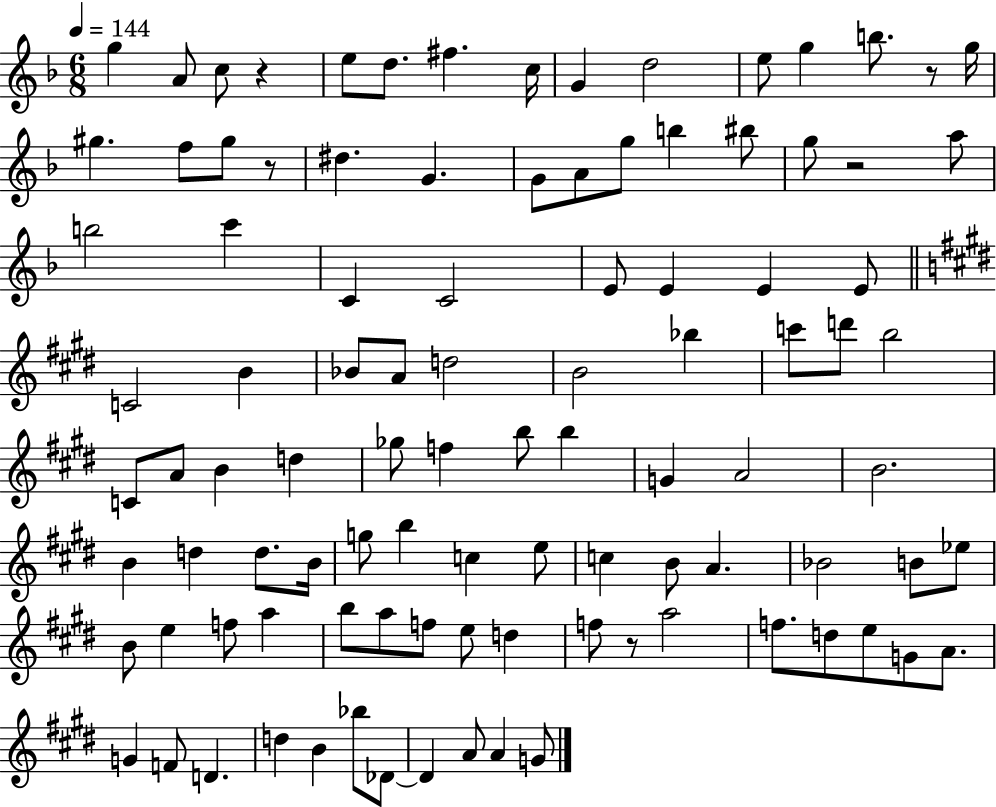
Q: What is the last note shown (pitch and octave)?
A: G4